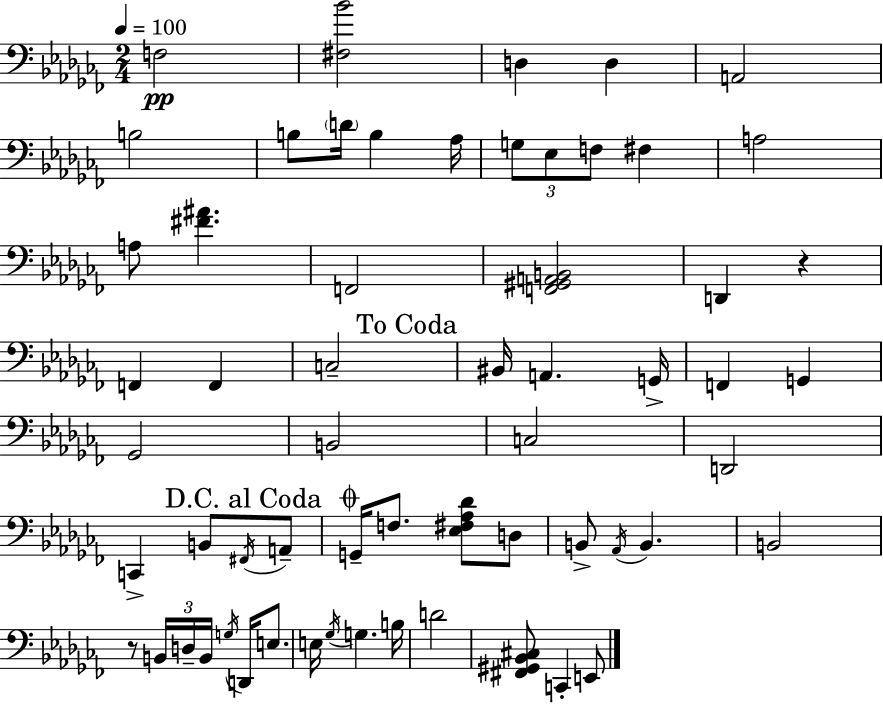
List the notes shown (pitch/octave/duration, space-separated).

F3/h [F#3,Bb4]/h D3/q D3/q A2/h B3/h B3/e D4/s B3/q Ab3/s 3(G3/e Eb3/e F3/e) F#3/q A3/h A3/e [F#4,A#4]/q. F2/h [F2,G#2,A2,B2]/h D2/q R/q F2/q F2/q C3/h B#2/s A2/q. G2/s F2/q G2/q Gb2/h B2/h C3/h D2/h C2/q B2/e {F#2/s} A2/e G2/s F3/e. [Eb3,F#3,Ab3,Db4]/e D3/e B2/e {Ab2/s} B2/q. B2/h R/e 3(B2/s D3/s B2/s) {G3/s} D2/s E3/e. E3/s {Gb3/s} G3/q. B3/s D4/h [F#2,G#2,Bb2,C#3]/e C2/q E2/e